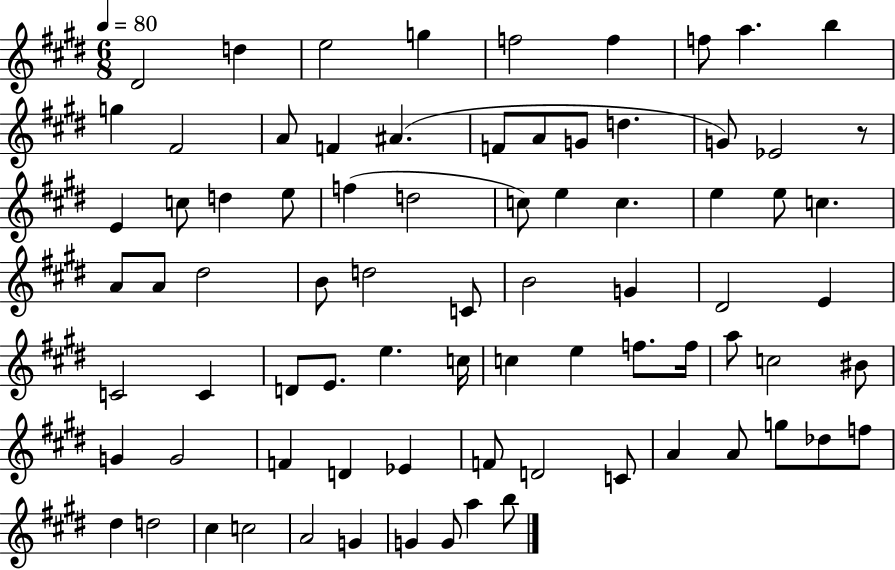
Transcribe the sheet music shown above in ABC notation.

X:1
T:
M:6/8
L:1/8
Q:1/4=80
K:E
D4 =d2 | e4 =g2 | =f4 =f2 | =f a3 b2 |
=g2 F4 | A =F2 (^A3 | =F A =G =d3 | =G) _E4 z |
E2 =c =d2 e | (=f2 =d4 | =c) e2 =c3 | e2 e =c3 |
A A d4 | B =d4 =C | B4 =G2 | D4 E2 |
=C4 =C2 | =D E3/2 e3 =c/2 | =c2 e2 =f3/2 =f/2 | a =c4 ^B |
=G2 =G4 | =F2 =D2 _E2 | =F =D4 =C | A2 A =g _d =f |
d2 =d4 | c2 =c4 | A4 =G2 | =G2 =G a2 b |]